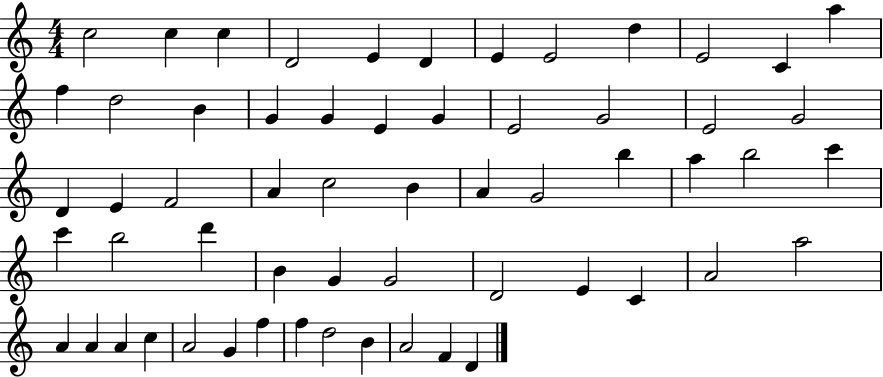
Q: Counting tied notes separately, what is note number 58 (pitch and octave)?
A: F4